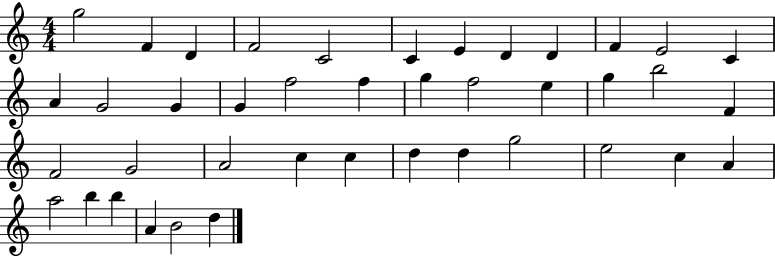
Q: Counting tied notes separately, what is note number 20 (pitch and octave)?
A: F5